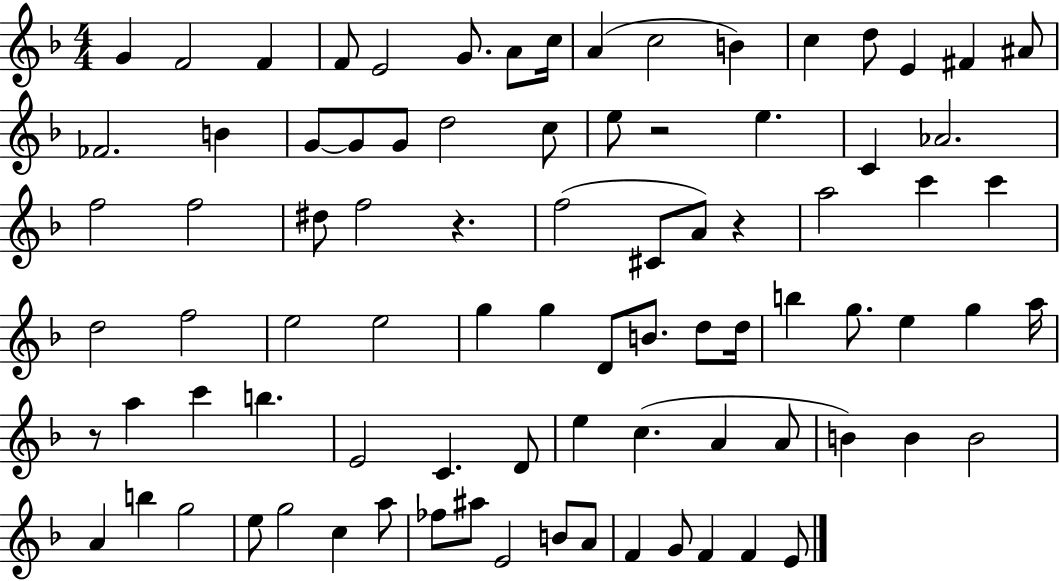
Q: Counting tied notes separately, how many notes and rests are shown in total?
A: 86